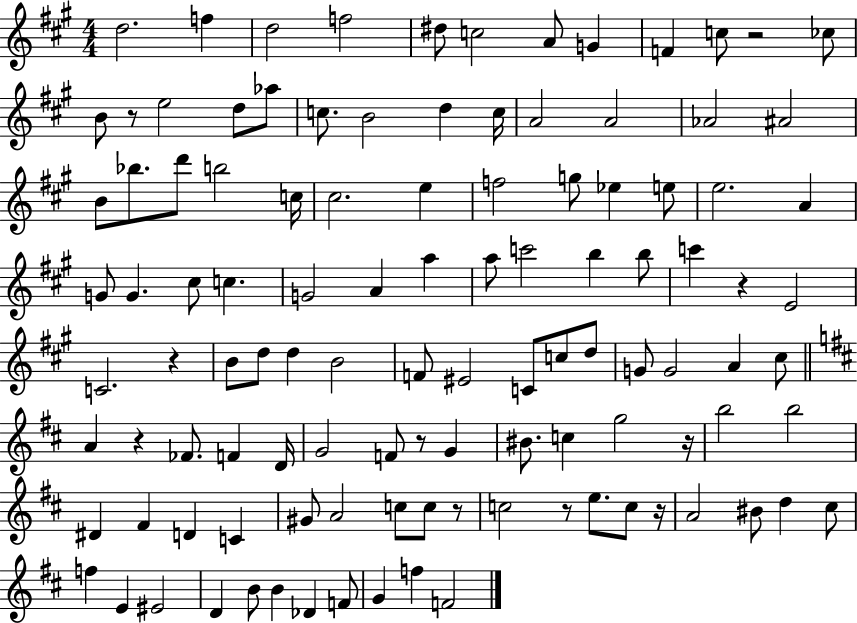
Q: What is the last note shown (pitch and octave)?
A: F4